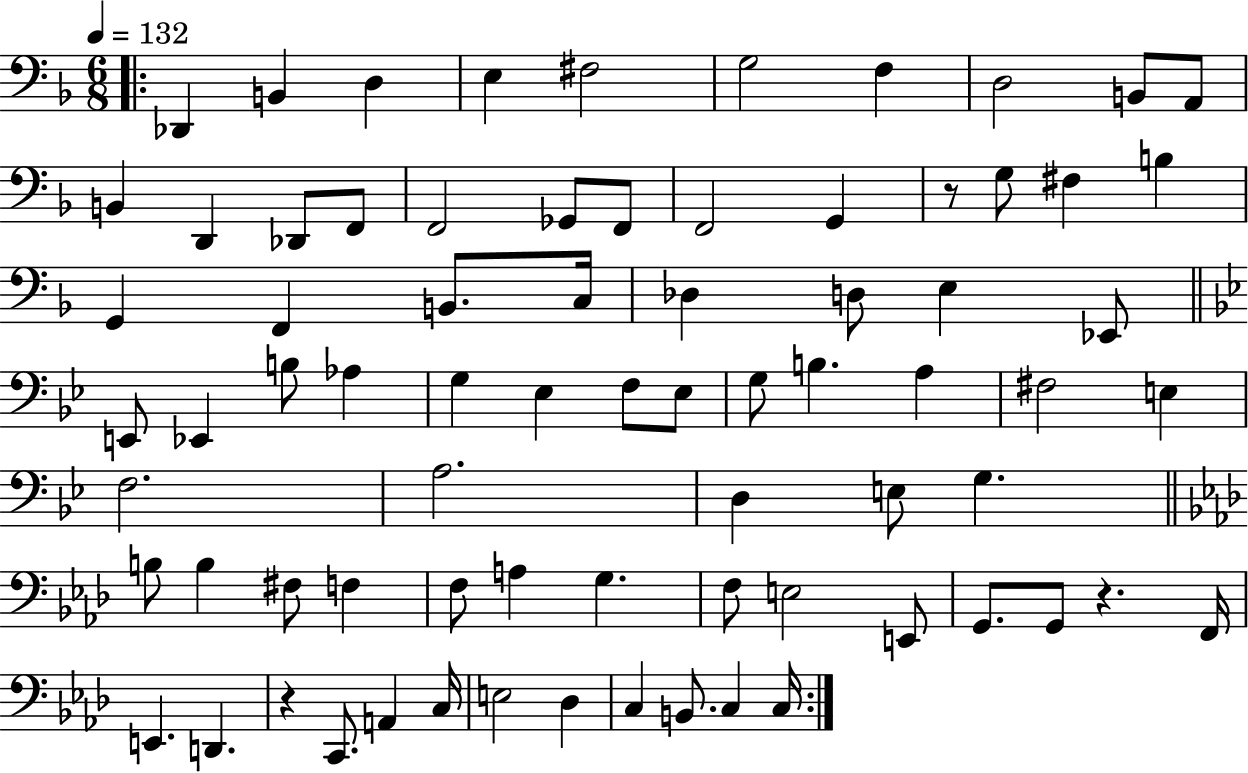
{
  \clef bass
  \numericTimeSignature
  \time 6/8
  \key f \major
  \tempo 4 = 132
  \repeat volta 2 { \bar ".|:" des,4 b,4 d4 | e4 fis2 | g2 f4 | d2 b,8 a,8 | \break b,4 d,4 des,8 f,8 | f,2 ges,8 f,8 | f,2 g,4 | r8 g8 fis4 b4 | \break g,4 f,4 b,8. c16 | des4 d8 e4 ees,8 | \bar "||" \break \key bes \major e,8 ees,4 b8 aes4 | g4 ees4 f8 ees8 | g8 b4. a4 | fis2 e4 | \break f2. | a2. | d4 e8 g4. | \bar "||" \break \key aes \major b8 b4 fis8 f4 | f8 a4 g4. | f8 e2 e,8 | g,8. g,8 r4. f,16 | \break e,4. d,4. | r4 c,8. a,4 c16 | e2 des4 | c4 b,8. c4 c16 | \break }
}